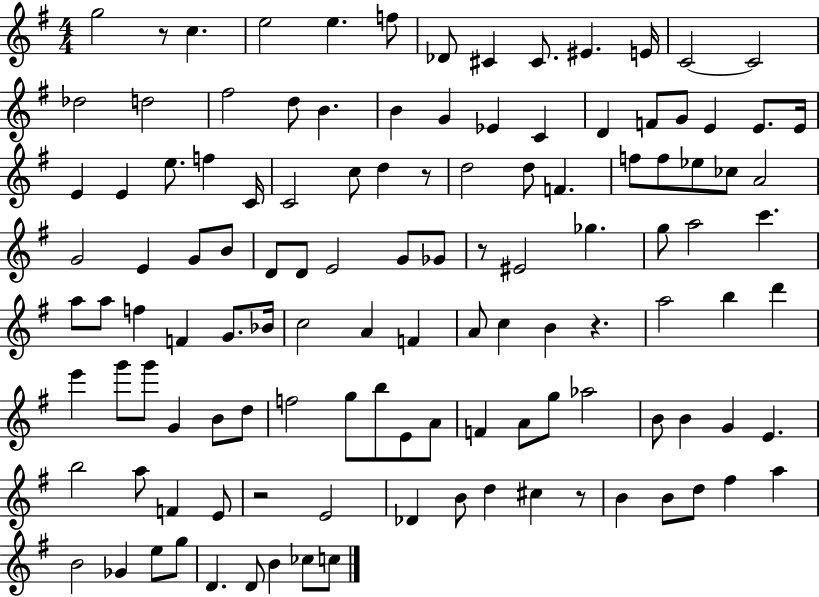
{
  \clef treble
  \numericTimeSignature
  \time 4/4
  \key g \major
  g''2 r8 c''4. | e''2 e''4. f''8 | des'8 cis'4 cis'8. eis'4. e'16 | c'2~ c'2 | \break des''2 d''2 | fis''2 d''8 b'4. | b'4 g'4 ees'4 c'4 | d'4 f'8 g'8 e'4 e'8. e'16 | \break e'4 e'4 e''8. f''4 c'16 | c'2 c''8 d''4 r8 | d''2 d''8 f'4. | f''8 f''8 ees''8 ces''8 a'2 | \break g'2 e'4 g'8 b'8 | d'8 d'8 e'2 g'8 ges'8 | r8 eis'2 ges''4. | g''8 a''2 c'''4. | \break a''8 a''8 f''4 f'4 g'8. bes'16 | c''2 a'4 f'4 | a'8 c''4 b'4 r4. | a''2 b''4 d'''4 | \break e'''4 g'''8 g'''8 g'4 b'8 d''8 | f''2 g''8 b''8 e'8 a'8 | f'4 a'8 g''8 aes''2 | b'8 b'4 g'4 e'4. | \break b''2 a''8 f'4 e'8 | r2 e'2 | des'4 b'8 d''4 cis''4 r8 | b'4 b'8 d''8 fis''4 a''4 | \break b'2 ges'4 e''8 g''8 | d'4. d'8 b'4 ces''8 c''8 | \bar "|."
}